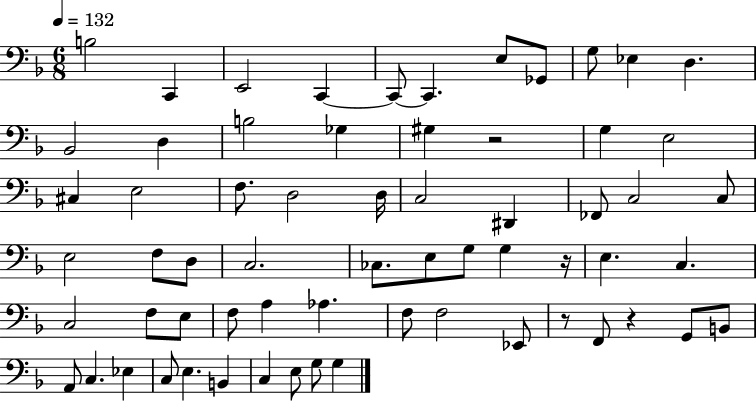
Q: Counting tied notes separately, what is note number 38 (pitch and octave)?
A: C3